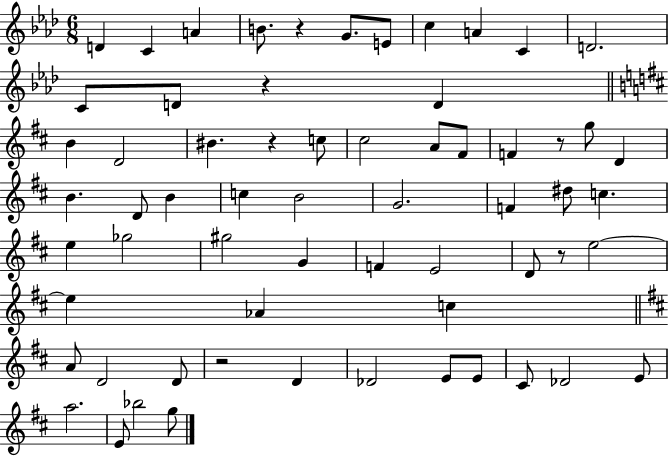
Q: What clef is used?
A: treble